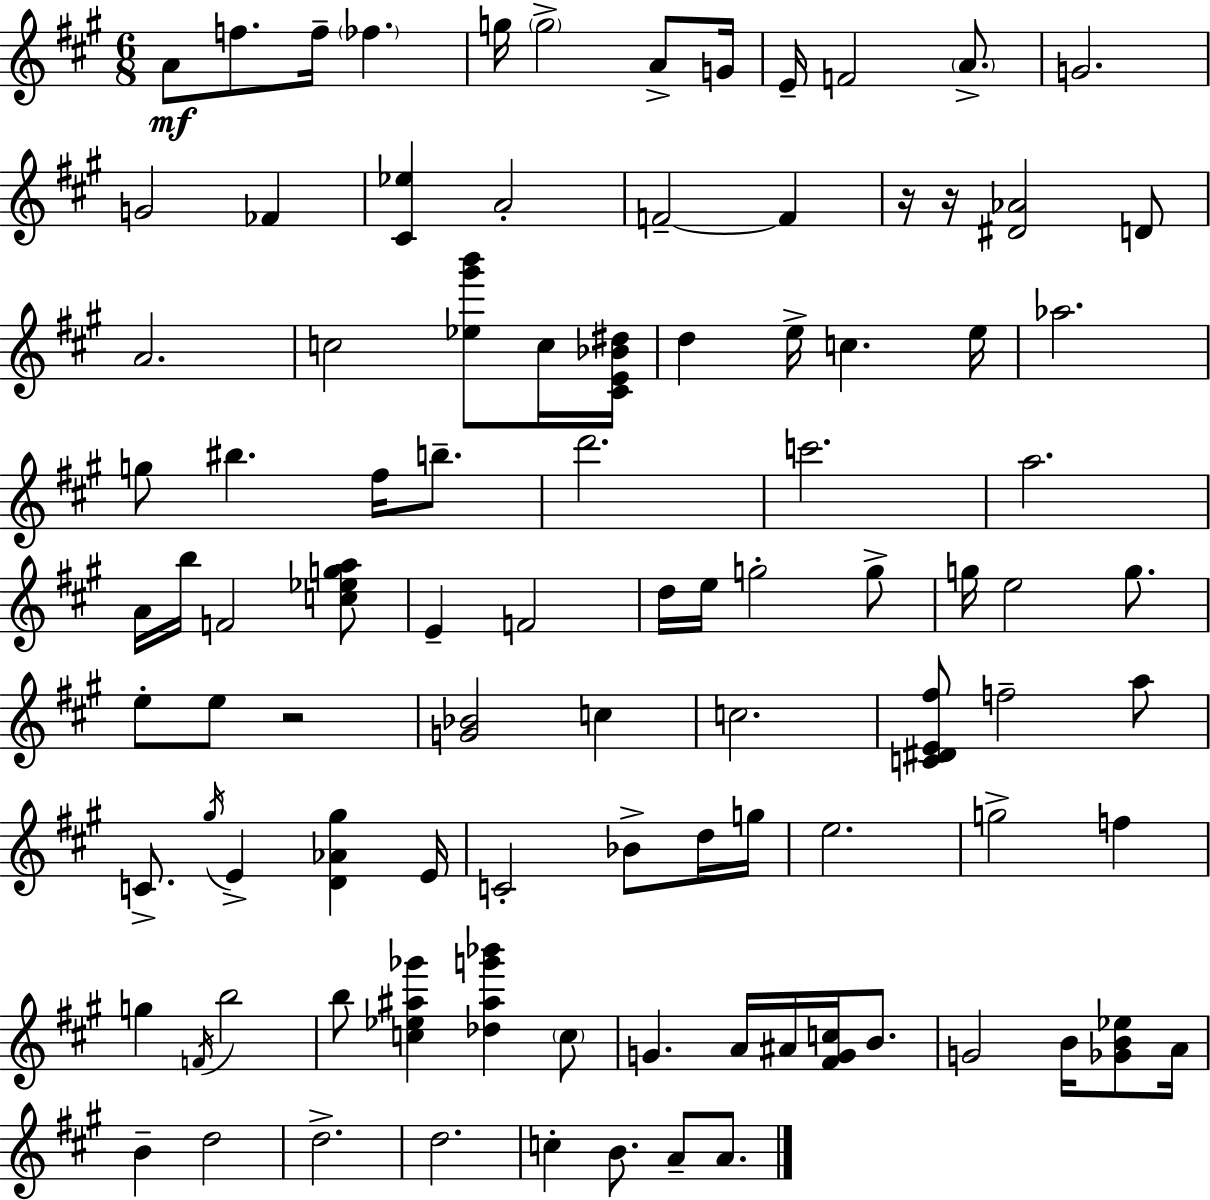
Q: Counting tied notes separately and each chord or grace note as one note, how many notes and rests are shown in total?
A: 97